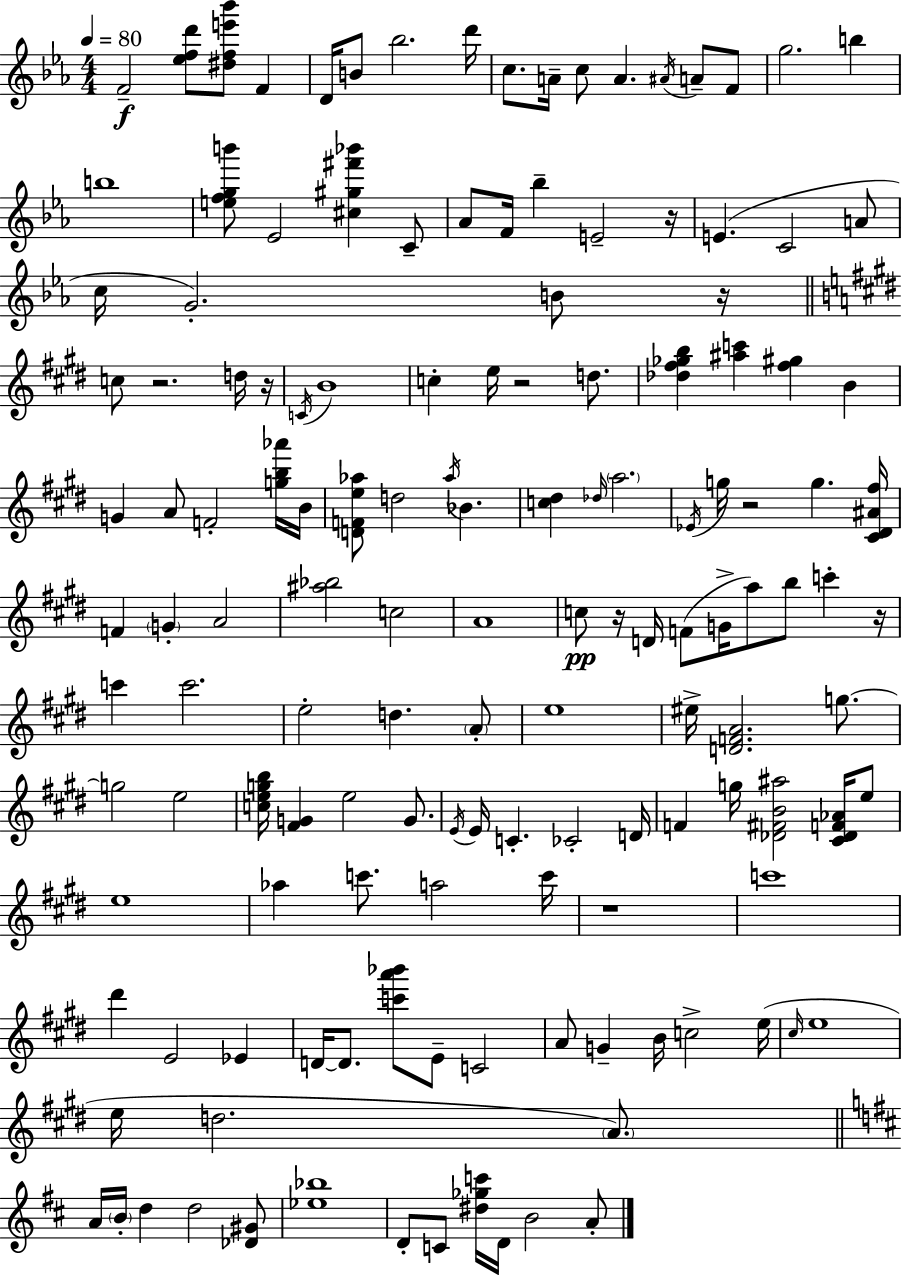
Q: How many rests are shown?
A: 9